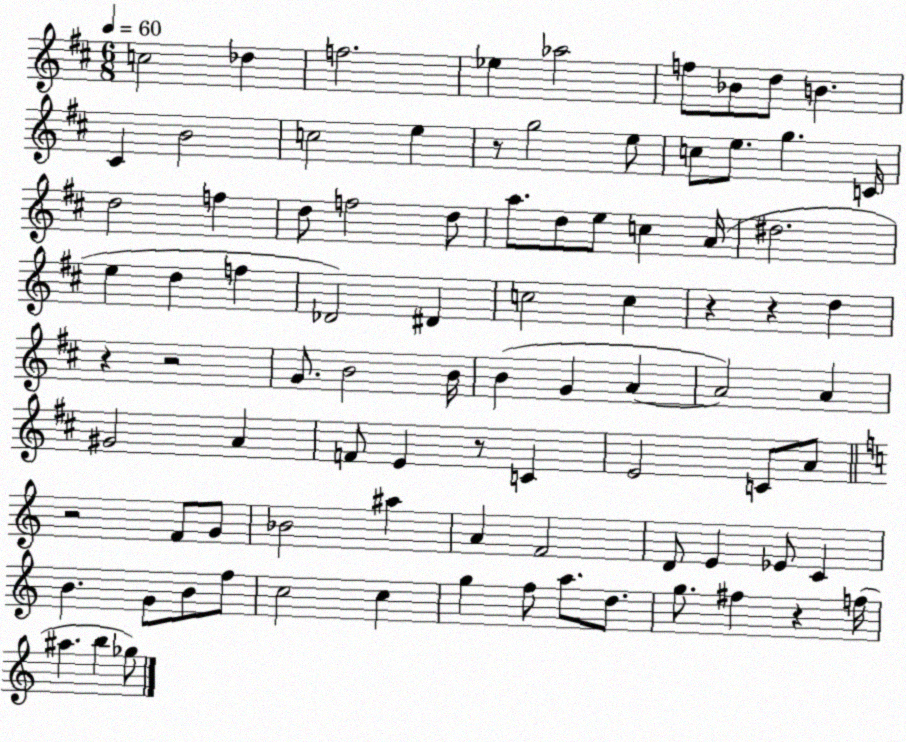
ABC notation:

X:1
T:
M:6/8
L:1/8
Q:1/4=60
K:D
=c4 _d2 | =f6 | _e2 _a4 | =f _B d =B3 |
C2 B4 | =c4 e2 | z g4 e | =c e3/2 g3 =C/2 |
d4 =f2 | d =f4 d | a3/2 d e =c2 (A/2 | ^d6 |
e2 d2 =f2 | _D4) ^D2 | =c4 =c2 | z2 z2 d2 |
z2 z4 | G3/2 B4 B/2 | (B2 G2 A2- | A4) A2 |
^G4 A2 | =F E2 z =C2 | E4 =C A ||
K:Am
z4 F G | _B4 ^a2 | A2 F4 | D E2 _E C2 |
B3 G B f | c4 c2 | g2 f a3/2 d3/2 | g3/2 ^f2 z2 (=f/2 |
^a3 b2 _g) |]